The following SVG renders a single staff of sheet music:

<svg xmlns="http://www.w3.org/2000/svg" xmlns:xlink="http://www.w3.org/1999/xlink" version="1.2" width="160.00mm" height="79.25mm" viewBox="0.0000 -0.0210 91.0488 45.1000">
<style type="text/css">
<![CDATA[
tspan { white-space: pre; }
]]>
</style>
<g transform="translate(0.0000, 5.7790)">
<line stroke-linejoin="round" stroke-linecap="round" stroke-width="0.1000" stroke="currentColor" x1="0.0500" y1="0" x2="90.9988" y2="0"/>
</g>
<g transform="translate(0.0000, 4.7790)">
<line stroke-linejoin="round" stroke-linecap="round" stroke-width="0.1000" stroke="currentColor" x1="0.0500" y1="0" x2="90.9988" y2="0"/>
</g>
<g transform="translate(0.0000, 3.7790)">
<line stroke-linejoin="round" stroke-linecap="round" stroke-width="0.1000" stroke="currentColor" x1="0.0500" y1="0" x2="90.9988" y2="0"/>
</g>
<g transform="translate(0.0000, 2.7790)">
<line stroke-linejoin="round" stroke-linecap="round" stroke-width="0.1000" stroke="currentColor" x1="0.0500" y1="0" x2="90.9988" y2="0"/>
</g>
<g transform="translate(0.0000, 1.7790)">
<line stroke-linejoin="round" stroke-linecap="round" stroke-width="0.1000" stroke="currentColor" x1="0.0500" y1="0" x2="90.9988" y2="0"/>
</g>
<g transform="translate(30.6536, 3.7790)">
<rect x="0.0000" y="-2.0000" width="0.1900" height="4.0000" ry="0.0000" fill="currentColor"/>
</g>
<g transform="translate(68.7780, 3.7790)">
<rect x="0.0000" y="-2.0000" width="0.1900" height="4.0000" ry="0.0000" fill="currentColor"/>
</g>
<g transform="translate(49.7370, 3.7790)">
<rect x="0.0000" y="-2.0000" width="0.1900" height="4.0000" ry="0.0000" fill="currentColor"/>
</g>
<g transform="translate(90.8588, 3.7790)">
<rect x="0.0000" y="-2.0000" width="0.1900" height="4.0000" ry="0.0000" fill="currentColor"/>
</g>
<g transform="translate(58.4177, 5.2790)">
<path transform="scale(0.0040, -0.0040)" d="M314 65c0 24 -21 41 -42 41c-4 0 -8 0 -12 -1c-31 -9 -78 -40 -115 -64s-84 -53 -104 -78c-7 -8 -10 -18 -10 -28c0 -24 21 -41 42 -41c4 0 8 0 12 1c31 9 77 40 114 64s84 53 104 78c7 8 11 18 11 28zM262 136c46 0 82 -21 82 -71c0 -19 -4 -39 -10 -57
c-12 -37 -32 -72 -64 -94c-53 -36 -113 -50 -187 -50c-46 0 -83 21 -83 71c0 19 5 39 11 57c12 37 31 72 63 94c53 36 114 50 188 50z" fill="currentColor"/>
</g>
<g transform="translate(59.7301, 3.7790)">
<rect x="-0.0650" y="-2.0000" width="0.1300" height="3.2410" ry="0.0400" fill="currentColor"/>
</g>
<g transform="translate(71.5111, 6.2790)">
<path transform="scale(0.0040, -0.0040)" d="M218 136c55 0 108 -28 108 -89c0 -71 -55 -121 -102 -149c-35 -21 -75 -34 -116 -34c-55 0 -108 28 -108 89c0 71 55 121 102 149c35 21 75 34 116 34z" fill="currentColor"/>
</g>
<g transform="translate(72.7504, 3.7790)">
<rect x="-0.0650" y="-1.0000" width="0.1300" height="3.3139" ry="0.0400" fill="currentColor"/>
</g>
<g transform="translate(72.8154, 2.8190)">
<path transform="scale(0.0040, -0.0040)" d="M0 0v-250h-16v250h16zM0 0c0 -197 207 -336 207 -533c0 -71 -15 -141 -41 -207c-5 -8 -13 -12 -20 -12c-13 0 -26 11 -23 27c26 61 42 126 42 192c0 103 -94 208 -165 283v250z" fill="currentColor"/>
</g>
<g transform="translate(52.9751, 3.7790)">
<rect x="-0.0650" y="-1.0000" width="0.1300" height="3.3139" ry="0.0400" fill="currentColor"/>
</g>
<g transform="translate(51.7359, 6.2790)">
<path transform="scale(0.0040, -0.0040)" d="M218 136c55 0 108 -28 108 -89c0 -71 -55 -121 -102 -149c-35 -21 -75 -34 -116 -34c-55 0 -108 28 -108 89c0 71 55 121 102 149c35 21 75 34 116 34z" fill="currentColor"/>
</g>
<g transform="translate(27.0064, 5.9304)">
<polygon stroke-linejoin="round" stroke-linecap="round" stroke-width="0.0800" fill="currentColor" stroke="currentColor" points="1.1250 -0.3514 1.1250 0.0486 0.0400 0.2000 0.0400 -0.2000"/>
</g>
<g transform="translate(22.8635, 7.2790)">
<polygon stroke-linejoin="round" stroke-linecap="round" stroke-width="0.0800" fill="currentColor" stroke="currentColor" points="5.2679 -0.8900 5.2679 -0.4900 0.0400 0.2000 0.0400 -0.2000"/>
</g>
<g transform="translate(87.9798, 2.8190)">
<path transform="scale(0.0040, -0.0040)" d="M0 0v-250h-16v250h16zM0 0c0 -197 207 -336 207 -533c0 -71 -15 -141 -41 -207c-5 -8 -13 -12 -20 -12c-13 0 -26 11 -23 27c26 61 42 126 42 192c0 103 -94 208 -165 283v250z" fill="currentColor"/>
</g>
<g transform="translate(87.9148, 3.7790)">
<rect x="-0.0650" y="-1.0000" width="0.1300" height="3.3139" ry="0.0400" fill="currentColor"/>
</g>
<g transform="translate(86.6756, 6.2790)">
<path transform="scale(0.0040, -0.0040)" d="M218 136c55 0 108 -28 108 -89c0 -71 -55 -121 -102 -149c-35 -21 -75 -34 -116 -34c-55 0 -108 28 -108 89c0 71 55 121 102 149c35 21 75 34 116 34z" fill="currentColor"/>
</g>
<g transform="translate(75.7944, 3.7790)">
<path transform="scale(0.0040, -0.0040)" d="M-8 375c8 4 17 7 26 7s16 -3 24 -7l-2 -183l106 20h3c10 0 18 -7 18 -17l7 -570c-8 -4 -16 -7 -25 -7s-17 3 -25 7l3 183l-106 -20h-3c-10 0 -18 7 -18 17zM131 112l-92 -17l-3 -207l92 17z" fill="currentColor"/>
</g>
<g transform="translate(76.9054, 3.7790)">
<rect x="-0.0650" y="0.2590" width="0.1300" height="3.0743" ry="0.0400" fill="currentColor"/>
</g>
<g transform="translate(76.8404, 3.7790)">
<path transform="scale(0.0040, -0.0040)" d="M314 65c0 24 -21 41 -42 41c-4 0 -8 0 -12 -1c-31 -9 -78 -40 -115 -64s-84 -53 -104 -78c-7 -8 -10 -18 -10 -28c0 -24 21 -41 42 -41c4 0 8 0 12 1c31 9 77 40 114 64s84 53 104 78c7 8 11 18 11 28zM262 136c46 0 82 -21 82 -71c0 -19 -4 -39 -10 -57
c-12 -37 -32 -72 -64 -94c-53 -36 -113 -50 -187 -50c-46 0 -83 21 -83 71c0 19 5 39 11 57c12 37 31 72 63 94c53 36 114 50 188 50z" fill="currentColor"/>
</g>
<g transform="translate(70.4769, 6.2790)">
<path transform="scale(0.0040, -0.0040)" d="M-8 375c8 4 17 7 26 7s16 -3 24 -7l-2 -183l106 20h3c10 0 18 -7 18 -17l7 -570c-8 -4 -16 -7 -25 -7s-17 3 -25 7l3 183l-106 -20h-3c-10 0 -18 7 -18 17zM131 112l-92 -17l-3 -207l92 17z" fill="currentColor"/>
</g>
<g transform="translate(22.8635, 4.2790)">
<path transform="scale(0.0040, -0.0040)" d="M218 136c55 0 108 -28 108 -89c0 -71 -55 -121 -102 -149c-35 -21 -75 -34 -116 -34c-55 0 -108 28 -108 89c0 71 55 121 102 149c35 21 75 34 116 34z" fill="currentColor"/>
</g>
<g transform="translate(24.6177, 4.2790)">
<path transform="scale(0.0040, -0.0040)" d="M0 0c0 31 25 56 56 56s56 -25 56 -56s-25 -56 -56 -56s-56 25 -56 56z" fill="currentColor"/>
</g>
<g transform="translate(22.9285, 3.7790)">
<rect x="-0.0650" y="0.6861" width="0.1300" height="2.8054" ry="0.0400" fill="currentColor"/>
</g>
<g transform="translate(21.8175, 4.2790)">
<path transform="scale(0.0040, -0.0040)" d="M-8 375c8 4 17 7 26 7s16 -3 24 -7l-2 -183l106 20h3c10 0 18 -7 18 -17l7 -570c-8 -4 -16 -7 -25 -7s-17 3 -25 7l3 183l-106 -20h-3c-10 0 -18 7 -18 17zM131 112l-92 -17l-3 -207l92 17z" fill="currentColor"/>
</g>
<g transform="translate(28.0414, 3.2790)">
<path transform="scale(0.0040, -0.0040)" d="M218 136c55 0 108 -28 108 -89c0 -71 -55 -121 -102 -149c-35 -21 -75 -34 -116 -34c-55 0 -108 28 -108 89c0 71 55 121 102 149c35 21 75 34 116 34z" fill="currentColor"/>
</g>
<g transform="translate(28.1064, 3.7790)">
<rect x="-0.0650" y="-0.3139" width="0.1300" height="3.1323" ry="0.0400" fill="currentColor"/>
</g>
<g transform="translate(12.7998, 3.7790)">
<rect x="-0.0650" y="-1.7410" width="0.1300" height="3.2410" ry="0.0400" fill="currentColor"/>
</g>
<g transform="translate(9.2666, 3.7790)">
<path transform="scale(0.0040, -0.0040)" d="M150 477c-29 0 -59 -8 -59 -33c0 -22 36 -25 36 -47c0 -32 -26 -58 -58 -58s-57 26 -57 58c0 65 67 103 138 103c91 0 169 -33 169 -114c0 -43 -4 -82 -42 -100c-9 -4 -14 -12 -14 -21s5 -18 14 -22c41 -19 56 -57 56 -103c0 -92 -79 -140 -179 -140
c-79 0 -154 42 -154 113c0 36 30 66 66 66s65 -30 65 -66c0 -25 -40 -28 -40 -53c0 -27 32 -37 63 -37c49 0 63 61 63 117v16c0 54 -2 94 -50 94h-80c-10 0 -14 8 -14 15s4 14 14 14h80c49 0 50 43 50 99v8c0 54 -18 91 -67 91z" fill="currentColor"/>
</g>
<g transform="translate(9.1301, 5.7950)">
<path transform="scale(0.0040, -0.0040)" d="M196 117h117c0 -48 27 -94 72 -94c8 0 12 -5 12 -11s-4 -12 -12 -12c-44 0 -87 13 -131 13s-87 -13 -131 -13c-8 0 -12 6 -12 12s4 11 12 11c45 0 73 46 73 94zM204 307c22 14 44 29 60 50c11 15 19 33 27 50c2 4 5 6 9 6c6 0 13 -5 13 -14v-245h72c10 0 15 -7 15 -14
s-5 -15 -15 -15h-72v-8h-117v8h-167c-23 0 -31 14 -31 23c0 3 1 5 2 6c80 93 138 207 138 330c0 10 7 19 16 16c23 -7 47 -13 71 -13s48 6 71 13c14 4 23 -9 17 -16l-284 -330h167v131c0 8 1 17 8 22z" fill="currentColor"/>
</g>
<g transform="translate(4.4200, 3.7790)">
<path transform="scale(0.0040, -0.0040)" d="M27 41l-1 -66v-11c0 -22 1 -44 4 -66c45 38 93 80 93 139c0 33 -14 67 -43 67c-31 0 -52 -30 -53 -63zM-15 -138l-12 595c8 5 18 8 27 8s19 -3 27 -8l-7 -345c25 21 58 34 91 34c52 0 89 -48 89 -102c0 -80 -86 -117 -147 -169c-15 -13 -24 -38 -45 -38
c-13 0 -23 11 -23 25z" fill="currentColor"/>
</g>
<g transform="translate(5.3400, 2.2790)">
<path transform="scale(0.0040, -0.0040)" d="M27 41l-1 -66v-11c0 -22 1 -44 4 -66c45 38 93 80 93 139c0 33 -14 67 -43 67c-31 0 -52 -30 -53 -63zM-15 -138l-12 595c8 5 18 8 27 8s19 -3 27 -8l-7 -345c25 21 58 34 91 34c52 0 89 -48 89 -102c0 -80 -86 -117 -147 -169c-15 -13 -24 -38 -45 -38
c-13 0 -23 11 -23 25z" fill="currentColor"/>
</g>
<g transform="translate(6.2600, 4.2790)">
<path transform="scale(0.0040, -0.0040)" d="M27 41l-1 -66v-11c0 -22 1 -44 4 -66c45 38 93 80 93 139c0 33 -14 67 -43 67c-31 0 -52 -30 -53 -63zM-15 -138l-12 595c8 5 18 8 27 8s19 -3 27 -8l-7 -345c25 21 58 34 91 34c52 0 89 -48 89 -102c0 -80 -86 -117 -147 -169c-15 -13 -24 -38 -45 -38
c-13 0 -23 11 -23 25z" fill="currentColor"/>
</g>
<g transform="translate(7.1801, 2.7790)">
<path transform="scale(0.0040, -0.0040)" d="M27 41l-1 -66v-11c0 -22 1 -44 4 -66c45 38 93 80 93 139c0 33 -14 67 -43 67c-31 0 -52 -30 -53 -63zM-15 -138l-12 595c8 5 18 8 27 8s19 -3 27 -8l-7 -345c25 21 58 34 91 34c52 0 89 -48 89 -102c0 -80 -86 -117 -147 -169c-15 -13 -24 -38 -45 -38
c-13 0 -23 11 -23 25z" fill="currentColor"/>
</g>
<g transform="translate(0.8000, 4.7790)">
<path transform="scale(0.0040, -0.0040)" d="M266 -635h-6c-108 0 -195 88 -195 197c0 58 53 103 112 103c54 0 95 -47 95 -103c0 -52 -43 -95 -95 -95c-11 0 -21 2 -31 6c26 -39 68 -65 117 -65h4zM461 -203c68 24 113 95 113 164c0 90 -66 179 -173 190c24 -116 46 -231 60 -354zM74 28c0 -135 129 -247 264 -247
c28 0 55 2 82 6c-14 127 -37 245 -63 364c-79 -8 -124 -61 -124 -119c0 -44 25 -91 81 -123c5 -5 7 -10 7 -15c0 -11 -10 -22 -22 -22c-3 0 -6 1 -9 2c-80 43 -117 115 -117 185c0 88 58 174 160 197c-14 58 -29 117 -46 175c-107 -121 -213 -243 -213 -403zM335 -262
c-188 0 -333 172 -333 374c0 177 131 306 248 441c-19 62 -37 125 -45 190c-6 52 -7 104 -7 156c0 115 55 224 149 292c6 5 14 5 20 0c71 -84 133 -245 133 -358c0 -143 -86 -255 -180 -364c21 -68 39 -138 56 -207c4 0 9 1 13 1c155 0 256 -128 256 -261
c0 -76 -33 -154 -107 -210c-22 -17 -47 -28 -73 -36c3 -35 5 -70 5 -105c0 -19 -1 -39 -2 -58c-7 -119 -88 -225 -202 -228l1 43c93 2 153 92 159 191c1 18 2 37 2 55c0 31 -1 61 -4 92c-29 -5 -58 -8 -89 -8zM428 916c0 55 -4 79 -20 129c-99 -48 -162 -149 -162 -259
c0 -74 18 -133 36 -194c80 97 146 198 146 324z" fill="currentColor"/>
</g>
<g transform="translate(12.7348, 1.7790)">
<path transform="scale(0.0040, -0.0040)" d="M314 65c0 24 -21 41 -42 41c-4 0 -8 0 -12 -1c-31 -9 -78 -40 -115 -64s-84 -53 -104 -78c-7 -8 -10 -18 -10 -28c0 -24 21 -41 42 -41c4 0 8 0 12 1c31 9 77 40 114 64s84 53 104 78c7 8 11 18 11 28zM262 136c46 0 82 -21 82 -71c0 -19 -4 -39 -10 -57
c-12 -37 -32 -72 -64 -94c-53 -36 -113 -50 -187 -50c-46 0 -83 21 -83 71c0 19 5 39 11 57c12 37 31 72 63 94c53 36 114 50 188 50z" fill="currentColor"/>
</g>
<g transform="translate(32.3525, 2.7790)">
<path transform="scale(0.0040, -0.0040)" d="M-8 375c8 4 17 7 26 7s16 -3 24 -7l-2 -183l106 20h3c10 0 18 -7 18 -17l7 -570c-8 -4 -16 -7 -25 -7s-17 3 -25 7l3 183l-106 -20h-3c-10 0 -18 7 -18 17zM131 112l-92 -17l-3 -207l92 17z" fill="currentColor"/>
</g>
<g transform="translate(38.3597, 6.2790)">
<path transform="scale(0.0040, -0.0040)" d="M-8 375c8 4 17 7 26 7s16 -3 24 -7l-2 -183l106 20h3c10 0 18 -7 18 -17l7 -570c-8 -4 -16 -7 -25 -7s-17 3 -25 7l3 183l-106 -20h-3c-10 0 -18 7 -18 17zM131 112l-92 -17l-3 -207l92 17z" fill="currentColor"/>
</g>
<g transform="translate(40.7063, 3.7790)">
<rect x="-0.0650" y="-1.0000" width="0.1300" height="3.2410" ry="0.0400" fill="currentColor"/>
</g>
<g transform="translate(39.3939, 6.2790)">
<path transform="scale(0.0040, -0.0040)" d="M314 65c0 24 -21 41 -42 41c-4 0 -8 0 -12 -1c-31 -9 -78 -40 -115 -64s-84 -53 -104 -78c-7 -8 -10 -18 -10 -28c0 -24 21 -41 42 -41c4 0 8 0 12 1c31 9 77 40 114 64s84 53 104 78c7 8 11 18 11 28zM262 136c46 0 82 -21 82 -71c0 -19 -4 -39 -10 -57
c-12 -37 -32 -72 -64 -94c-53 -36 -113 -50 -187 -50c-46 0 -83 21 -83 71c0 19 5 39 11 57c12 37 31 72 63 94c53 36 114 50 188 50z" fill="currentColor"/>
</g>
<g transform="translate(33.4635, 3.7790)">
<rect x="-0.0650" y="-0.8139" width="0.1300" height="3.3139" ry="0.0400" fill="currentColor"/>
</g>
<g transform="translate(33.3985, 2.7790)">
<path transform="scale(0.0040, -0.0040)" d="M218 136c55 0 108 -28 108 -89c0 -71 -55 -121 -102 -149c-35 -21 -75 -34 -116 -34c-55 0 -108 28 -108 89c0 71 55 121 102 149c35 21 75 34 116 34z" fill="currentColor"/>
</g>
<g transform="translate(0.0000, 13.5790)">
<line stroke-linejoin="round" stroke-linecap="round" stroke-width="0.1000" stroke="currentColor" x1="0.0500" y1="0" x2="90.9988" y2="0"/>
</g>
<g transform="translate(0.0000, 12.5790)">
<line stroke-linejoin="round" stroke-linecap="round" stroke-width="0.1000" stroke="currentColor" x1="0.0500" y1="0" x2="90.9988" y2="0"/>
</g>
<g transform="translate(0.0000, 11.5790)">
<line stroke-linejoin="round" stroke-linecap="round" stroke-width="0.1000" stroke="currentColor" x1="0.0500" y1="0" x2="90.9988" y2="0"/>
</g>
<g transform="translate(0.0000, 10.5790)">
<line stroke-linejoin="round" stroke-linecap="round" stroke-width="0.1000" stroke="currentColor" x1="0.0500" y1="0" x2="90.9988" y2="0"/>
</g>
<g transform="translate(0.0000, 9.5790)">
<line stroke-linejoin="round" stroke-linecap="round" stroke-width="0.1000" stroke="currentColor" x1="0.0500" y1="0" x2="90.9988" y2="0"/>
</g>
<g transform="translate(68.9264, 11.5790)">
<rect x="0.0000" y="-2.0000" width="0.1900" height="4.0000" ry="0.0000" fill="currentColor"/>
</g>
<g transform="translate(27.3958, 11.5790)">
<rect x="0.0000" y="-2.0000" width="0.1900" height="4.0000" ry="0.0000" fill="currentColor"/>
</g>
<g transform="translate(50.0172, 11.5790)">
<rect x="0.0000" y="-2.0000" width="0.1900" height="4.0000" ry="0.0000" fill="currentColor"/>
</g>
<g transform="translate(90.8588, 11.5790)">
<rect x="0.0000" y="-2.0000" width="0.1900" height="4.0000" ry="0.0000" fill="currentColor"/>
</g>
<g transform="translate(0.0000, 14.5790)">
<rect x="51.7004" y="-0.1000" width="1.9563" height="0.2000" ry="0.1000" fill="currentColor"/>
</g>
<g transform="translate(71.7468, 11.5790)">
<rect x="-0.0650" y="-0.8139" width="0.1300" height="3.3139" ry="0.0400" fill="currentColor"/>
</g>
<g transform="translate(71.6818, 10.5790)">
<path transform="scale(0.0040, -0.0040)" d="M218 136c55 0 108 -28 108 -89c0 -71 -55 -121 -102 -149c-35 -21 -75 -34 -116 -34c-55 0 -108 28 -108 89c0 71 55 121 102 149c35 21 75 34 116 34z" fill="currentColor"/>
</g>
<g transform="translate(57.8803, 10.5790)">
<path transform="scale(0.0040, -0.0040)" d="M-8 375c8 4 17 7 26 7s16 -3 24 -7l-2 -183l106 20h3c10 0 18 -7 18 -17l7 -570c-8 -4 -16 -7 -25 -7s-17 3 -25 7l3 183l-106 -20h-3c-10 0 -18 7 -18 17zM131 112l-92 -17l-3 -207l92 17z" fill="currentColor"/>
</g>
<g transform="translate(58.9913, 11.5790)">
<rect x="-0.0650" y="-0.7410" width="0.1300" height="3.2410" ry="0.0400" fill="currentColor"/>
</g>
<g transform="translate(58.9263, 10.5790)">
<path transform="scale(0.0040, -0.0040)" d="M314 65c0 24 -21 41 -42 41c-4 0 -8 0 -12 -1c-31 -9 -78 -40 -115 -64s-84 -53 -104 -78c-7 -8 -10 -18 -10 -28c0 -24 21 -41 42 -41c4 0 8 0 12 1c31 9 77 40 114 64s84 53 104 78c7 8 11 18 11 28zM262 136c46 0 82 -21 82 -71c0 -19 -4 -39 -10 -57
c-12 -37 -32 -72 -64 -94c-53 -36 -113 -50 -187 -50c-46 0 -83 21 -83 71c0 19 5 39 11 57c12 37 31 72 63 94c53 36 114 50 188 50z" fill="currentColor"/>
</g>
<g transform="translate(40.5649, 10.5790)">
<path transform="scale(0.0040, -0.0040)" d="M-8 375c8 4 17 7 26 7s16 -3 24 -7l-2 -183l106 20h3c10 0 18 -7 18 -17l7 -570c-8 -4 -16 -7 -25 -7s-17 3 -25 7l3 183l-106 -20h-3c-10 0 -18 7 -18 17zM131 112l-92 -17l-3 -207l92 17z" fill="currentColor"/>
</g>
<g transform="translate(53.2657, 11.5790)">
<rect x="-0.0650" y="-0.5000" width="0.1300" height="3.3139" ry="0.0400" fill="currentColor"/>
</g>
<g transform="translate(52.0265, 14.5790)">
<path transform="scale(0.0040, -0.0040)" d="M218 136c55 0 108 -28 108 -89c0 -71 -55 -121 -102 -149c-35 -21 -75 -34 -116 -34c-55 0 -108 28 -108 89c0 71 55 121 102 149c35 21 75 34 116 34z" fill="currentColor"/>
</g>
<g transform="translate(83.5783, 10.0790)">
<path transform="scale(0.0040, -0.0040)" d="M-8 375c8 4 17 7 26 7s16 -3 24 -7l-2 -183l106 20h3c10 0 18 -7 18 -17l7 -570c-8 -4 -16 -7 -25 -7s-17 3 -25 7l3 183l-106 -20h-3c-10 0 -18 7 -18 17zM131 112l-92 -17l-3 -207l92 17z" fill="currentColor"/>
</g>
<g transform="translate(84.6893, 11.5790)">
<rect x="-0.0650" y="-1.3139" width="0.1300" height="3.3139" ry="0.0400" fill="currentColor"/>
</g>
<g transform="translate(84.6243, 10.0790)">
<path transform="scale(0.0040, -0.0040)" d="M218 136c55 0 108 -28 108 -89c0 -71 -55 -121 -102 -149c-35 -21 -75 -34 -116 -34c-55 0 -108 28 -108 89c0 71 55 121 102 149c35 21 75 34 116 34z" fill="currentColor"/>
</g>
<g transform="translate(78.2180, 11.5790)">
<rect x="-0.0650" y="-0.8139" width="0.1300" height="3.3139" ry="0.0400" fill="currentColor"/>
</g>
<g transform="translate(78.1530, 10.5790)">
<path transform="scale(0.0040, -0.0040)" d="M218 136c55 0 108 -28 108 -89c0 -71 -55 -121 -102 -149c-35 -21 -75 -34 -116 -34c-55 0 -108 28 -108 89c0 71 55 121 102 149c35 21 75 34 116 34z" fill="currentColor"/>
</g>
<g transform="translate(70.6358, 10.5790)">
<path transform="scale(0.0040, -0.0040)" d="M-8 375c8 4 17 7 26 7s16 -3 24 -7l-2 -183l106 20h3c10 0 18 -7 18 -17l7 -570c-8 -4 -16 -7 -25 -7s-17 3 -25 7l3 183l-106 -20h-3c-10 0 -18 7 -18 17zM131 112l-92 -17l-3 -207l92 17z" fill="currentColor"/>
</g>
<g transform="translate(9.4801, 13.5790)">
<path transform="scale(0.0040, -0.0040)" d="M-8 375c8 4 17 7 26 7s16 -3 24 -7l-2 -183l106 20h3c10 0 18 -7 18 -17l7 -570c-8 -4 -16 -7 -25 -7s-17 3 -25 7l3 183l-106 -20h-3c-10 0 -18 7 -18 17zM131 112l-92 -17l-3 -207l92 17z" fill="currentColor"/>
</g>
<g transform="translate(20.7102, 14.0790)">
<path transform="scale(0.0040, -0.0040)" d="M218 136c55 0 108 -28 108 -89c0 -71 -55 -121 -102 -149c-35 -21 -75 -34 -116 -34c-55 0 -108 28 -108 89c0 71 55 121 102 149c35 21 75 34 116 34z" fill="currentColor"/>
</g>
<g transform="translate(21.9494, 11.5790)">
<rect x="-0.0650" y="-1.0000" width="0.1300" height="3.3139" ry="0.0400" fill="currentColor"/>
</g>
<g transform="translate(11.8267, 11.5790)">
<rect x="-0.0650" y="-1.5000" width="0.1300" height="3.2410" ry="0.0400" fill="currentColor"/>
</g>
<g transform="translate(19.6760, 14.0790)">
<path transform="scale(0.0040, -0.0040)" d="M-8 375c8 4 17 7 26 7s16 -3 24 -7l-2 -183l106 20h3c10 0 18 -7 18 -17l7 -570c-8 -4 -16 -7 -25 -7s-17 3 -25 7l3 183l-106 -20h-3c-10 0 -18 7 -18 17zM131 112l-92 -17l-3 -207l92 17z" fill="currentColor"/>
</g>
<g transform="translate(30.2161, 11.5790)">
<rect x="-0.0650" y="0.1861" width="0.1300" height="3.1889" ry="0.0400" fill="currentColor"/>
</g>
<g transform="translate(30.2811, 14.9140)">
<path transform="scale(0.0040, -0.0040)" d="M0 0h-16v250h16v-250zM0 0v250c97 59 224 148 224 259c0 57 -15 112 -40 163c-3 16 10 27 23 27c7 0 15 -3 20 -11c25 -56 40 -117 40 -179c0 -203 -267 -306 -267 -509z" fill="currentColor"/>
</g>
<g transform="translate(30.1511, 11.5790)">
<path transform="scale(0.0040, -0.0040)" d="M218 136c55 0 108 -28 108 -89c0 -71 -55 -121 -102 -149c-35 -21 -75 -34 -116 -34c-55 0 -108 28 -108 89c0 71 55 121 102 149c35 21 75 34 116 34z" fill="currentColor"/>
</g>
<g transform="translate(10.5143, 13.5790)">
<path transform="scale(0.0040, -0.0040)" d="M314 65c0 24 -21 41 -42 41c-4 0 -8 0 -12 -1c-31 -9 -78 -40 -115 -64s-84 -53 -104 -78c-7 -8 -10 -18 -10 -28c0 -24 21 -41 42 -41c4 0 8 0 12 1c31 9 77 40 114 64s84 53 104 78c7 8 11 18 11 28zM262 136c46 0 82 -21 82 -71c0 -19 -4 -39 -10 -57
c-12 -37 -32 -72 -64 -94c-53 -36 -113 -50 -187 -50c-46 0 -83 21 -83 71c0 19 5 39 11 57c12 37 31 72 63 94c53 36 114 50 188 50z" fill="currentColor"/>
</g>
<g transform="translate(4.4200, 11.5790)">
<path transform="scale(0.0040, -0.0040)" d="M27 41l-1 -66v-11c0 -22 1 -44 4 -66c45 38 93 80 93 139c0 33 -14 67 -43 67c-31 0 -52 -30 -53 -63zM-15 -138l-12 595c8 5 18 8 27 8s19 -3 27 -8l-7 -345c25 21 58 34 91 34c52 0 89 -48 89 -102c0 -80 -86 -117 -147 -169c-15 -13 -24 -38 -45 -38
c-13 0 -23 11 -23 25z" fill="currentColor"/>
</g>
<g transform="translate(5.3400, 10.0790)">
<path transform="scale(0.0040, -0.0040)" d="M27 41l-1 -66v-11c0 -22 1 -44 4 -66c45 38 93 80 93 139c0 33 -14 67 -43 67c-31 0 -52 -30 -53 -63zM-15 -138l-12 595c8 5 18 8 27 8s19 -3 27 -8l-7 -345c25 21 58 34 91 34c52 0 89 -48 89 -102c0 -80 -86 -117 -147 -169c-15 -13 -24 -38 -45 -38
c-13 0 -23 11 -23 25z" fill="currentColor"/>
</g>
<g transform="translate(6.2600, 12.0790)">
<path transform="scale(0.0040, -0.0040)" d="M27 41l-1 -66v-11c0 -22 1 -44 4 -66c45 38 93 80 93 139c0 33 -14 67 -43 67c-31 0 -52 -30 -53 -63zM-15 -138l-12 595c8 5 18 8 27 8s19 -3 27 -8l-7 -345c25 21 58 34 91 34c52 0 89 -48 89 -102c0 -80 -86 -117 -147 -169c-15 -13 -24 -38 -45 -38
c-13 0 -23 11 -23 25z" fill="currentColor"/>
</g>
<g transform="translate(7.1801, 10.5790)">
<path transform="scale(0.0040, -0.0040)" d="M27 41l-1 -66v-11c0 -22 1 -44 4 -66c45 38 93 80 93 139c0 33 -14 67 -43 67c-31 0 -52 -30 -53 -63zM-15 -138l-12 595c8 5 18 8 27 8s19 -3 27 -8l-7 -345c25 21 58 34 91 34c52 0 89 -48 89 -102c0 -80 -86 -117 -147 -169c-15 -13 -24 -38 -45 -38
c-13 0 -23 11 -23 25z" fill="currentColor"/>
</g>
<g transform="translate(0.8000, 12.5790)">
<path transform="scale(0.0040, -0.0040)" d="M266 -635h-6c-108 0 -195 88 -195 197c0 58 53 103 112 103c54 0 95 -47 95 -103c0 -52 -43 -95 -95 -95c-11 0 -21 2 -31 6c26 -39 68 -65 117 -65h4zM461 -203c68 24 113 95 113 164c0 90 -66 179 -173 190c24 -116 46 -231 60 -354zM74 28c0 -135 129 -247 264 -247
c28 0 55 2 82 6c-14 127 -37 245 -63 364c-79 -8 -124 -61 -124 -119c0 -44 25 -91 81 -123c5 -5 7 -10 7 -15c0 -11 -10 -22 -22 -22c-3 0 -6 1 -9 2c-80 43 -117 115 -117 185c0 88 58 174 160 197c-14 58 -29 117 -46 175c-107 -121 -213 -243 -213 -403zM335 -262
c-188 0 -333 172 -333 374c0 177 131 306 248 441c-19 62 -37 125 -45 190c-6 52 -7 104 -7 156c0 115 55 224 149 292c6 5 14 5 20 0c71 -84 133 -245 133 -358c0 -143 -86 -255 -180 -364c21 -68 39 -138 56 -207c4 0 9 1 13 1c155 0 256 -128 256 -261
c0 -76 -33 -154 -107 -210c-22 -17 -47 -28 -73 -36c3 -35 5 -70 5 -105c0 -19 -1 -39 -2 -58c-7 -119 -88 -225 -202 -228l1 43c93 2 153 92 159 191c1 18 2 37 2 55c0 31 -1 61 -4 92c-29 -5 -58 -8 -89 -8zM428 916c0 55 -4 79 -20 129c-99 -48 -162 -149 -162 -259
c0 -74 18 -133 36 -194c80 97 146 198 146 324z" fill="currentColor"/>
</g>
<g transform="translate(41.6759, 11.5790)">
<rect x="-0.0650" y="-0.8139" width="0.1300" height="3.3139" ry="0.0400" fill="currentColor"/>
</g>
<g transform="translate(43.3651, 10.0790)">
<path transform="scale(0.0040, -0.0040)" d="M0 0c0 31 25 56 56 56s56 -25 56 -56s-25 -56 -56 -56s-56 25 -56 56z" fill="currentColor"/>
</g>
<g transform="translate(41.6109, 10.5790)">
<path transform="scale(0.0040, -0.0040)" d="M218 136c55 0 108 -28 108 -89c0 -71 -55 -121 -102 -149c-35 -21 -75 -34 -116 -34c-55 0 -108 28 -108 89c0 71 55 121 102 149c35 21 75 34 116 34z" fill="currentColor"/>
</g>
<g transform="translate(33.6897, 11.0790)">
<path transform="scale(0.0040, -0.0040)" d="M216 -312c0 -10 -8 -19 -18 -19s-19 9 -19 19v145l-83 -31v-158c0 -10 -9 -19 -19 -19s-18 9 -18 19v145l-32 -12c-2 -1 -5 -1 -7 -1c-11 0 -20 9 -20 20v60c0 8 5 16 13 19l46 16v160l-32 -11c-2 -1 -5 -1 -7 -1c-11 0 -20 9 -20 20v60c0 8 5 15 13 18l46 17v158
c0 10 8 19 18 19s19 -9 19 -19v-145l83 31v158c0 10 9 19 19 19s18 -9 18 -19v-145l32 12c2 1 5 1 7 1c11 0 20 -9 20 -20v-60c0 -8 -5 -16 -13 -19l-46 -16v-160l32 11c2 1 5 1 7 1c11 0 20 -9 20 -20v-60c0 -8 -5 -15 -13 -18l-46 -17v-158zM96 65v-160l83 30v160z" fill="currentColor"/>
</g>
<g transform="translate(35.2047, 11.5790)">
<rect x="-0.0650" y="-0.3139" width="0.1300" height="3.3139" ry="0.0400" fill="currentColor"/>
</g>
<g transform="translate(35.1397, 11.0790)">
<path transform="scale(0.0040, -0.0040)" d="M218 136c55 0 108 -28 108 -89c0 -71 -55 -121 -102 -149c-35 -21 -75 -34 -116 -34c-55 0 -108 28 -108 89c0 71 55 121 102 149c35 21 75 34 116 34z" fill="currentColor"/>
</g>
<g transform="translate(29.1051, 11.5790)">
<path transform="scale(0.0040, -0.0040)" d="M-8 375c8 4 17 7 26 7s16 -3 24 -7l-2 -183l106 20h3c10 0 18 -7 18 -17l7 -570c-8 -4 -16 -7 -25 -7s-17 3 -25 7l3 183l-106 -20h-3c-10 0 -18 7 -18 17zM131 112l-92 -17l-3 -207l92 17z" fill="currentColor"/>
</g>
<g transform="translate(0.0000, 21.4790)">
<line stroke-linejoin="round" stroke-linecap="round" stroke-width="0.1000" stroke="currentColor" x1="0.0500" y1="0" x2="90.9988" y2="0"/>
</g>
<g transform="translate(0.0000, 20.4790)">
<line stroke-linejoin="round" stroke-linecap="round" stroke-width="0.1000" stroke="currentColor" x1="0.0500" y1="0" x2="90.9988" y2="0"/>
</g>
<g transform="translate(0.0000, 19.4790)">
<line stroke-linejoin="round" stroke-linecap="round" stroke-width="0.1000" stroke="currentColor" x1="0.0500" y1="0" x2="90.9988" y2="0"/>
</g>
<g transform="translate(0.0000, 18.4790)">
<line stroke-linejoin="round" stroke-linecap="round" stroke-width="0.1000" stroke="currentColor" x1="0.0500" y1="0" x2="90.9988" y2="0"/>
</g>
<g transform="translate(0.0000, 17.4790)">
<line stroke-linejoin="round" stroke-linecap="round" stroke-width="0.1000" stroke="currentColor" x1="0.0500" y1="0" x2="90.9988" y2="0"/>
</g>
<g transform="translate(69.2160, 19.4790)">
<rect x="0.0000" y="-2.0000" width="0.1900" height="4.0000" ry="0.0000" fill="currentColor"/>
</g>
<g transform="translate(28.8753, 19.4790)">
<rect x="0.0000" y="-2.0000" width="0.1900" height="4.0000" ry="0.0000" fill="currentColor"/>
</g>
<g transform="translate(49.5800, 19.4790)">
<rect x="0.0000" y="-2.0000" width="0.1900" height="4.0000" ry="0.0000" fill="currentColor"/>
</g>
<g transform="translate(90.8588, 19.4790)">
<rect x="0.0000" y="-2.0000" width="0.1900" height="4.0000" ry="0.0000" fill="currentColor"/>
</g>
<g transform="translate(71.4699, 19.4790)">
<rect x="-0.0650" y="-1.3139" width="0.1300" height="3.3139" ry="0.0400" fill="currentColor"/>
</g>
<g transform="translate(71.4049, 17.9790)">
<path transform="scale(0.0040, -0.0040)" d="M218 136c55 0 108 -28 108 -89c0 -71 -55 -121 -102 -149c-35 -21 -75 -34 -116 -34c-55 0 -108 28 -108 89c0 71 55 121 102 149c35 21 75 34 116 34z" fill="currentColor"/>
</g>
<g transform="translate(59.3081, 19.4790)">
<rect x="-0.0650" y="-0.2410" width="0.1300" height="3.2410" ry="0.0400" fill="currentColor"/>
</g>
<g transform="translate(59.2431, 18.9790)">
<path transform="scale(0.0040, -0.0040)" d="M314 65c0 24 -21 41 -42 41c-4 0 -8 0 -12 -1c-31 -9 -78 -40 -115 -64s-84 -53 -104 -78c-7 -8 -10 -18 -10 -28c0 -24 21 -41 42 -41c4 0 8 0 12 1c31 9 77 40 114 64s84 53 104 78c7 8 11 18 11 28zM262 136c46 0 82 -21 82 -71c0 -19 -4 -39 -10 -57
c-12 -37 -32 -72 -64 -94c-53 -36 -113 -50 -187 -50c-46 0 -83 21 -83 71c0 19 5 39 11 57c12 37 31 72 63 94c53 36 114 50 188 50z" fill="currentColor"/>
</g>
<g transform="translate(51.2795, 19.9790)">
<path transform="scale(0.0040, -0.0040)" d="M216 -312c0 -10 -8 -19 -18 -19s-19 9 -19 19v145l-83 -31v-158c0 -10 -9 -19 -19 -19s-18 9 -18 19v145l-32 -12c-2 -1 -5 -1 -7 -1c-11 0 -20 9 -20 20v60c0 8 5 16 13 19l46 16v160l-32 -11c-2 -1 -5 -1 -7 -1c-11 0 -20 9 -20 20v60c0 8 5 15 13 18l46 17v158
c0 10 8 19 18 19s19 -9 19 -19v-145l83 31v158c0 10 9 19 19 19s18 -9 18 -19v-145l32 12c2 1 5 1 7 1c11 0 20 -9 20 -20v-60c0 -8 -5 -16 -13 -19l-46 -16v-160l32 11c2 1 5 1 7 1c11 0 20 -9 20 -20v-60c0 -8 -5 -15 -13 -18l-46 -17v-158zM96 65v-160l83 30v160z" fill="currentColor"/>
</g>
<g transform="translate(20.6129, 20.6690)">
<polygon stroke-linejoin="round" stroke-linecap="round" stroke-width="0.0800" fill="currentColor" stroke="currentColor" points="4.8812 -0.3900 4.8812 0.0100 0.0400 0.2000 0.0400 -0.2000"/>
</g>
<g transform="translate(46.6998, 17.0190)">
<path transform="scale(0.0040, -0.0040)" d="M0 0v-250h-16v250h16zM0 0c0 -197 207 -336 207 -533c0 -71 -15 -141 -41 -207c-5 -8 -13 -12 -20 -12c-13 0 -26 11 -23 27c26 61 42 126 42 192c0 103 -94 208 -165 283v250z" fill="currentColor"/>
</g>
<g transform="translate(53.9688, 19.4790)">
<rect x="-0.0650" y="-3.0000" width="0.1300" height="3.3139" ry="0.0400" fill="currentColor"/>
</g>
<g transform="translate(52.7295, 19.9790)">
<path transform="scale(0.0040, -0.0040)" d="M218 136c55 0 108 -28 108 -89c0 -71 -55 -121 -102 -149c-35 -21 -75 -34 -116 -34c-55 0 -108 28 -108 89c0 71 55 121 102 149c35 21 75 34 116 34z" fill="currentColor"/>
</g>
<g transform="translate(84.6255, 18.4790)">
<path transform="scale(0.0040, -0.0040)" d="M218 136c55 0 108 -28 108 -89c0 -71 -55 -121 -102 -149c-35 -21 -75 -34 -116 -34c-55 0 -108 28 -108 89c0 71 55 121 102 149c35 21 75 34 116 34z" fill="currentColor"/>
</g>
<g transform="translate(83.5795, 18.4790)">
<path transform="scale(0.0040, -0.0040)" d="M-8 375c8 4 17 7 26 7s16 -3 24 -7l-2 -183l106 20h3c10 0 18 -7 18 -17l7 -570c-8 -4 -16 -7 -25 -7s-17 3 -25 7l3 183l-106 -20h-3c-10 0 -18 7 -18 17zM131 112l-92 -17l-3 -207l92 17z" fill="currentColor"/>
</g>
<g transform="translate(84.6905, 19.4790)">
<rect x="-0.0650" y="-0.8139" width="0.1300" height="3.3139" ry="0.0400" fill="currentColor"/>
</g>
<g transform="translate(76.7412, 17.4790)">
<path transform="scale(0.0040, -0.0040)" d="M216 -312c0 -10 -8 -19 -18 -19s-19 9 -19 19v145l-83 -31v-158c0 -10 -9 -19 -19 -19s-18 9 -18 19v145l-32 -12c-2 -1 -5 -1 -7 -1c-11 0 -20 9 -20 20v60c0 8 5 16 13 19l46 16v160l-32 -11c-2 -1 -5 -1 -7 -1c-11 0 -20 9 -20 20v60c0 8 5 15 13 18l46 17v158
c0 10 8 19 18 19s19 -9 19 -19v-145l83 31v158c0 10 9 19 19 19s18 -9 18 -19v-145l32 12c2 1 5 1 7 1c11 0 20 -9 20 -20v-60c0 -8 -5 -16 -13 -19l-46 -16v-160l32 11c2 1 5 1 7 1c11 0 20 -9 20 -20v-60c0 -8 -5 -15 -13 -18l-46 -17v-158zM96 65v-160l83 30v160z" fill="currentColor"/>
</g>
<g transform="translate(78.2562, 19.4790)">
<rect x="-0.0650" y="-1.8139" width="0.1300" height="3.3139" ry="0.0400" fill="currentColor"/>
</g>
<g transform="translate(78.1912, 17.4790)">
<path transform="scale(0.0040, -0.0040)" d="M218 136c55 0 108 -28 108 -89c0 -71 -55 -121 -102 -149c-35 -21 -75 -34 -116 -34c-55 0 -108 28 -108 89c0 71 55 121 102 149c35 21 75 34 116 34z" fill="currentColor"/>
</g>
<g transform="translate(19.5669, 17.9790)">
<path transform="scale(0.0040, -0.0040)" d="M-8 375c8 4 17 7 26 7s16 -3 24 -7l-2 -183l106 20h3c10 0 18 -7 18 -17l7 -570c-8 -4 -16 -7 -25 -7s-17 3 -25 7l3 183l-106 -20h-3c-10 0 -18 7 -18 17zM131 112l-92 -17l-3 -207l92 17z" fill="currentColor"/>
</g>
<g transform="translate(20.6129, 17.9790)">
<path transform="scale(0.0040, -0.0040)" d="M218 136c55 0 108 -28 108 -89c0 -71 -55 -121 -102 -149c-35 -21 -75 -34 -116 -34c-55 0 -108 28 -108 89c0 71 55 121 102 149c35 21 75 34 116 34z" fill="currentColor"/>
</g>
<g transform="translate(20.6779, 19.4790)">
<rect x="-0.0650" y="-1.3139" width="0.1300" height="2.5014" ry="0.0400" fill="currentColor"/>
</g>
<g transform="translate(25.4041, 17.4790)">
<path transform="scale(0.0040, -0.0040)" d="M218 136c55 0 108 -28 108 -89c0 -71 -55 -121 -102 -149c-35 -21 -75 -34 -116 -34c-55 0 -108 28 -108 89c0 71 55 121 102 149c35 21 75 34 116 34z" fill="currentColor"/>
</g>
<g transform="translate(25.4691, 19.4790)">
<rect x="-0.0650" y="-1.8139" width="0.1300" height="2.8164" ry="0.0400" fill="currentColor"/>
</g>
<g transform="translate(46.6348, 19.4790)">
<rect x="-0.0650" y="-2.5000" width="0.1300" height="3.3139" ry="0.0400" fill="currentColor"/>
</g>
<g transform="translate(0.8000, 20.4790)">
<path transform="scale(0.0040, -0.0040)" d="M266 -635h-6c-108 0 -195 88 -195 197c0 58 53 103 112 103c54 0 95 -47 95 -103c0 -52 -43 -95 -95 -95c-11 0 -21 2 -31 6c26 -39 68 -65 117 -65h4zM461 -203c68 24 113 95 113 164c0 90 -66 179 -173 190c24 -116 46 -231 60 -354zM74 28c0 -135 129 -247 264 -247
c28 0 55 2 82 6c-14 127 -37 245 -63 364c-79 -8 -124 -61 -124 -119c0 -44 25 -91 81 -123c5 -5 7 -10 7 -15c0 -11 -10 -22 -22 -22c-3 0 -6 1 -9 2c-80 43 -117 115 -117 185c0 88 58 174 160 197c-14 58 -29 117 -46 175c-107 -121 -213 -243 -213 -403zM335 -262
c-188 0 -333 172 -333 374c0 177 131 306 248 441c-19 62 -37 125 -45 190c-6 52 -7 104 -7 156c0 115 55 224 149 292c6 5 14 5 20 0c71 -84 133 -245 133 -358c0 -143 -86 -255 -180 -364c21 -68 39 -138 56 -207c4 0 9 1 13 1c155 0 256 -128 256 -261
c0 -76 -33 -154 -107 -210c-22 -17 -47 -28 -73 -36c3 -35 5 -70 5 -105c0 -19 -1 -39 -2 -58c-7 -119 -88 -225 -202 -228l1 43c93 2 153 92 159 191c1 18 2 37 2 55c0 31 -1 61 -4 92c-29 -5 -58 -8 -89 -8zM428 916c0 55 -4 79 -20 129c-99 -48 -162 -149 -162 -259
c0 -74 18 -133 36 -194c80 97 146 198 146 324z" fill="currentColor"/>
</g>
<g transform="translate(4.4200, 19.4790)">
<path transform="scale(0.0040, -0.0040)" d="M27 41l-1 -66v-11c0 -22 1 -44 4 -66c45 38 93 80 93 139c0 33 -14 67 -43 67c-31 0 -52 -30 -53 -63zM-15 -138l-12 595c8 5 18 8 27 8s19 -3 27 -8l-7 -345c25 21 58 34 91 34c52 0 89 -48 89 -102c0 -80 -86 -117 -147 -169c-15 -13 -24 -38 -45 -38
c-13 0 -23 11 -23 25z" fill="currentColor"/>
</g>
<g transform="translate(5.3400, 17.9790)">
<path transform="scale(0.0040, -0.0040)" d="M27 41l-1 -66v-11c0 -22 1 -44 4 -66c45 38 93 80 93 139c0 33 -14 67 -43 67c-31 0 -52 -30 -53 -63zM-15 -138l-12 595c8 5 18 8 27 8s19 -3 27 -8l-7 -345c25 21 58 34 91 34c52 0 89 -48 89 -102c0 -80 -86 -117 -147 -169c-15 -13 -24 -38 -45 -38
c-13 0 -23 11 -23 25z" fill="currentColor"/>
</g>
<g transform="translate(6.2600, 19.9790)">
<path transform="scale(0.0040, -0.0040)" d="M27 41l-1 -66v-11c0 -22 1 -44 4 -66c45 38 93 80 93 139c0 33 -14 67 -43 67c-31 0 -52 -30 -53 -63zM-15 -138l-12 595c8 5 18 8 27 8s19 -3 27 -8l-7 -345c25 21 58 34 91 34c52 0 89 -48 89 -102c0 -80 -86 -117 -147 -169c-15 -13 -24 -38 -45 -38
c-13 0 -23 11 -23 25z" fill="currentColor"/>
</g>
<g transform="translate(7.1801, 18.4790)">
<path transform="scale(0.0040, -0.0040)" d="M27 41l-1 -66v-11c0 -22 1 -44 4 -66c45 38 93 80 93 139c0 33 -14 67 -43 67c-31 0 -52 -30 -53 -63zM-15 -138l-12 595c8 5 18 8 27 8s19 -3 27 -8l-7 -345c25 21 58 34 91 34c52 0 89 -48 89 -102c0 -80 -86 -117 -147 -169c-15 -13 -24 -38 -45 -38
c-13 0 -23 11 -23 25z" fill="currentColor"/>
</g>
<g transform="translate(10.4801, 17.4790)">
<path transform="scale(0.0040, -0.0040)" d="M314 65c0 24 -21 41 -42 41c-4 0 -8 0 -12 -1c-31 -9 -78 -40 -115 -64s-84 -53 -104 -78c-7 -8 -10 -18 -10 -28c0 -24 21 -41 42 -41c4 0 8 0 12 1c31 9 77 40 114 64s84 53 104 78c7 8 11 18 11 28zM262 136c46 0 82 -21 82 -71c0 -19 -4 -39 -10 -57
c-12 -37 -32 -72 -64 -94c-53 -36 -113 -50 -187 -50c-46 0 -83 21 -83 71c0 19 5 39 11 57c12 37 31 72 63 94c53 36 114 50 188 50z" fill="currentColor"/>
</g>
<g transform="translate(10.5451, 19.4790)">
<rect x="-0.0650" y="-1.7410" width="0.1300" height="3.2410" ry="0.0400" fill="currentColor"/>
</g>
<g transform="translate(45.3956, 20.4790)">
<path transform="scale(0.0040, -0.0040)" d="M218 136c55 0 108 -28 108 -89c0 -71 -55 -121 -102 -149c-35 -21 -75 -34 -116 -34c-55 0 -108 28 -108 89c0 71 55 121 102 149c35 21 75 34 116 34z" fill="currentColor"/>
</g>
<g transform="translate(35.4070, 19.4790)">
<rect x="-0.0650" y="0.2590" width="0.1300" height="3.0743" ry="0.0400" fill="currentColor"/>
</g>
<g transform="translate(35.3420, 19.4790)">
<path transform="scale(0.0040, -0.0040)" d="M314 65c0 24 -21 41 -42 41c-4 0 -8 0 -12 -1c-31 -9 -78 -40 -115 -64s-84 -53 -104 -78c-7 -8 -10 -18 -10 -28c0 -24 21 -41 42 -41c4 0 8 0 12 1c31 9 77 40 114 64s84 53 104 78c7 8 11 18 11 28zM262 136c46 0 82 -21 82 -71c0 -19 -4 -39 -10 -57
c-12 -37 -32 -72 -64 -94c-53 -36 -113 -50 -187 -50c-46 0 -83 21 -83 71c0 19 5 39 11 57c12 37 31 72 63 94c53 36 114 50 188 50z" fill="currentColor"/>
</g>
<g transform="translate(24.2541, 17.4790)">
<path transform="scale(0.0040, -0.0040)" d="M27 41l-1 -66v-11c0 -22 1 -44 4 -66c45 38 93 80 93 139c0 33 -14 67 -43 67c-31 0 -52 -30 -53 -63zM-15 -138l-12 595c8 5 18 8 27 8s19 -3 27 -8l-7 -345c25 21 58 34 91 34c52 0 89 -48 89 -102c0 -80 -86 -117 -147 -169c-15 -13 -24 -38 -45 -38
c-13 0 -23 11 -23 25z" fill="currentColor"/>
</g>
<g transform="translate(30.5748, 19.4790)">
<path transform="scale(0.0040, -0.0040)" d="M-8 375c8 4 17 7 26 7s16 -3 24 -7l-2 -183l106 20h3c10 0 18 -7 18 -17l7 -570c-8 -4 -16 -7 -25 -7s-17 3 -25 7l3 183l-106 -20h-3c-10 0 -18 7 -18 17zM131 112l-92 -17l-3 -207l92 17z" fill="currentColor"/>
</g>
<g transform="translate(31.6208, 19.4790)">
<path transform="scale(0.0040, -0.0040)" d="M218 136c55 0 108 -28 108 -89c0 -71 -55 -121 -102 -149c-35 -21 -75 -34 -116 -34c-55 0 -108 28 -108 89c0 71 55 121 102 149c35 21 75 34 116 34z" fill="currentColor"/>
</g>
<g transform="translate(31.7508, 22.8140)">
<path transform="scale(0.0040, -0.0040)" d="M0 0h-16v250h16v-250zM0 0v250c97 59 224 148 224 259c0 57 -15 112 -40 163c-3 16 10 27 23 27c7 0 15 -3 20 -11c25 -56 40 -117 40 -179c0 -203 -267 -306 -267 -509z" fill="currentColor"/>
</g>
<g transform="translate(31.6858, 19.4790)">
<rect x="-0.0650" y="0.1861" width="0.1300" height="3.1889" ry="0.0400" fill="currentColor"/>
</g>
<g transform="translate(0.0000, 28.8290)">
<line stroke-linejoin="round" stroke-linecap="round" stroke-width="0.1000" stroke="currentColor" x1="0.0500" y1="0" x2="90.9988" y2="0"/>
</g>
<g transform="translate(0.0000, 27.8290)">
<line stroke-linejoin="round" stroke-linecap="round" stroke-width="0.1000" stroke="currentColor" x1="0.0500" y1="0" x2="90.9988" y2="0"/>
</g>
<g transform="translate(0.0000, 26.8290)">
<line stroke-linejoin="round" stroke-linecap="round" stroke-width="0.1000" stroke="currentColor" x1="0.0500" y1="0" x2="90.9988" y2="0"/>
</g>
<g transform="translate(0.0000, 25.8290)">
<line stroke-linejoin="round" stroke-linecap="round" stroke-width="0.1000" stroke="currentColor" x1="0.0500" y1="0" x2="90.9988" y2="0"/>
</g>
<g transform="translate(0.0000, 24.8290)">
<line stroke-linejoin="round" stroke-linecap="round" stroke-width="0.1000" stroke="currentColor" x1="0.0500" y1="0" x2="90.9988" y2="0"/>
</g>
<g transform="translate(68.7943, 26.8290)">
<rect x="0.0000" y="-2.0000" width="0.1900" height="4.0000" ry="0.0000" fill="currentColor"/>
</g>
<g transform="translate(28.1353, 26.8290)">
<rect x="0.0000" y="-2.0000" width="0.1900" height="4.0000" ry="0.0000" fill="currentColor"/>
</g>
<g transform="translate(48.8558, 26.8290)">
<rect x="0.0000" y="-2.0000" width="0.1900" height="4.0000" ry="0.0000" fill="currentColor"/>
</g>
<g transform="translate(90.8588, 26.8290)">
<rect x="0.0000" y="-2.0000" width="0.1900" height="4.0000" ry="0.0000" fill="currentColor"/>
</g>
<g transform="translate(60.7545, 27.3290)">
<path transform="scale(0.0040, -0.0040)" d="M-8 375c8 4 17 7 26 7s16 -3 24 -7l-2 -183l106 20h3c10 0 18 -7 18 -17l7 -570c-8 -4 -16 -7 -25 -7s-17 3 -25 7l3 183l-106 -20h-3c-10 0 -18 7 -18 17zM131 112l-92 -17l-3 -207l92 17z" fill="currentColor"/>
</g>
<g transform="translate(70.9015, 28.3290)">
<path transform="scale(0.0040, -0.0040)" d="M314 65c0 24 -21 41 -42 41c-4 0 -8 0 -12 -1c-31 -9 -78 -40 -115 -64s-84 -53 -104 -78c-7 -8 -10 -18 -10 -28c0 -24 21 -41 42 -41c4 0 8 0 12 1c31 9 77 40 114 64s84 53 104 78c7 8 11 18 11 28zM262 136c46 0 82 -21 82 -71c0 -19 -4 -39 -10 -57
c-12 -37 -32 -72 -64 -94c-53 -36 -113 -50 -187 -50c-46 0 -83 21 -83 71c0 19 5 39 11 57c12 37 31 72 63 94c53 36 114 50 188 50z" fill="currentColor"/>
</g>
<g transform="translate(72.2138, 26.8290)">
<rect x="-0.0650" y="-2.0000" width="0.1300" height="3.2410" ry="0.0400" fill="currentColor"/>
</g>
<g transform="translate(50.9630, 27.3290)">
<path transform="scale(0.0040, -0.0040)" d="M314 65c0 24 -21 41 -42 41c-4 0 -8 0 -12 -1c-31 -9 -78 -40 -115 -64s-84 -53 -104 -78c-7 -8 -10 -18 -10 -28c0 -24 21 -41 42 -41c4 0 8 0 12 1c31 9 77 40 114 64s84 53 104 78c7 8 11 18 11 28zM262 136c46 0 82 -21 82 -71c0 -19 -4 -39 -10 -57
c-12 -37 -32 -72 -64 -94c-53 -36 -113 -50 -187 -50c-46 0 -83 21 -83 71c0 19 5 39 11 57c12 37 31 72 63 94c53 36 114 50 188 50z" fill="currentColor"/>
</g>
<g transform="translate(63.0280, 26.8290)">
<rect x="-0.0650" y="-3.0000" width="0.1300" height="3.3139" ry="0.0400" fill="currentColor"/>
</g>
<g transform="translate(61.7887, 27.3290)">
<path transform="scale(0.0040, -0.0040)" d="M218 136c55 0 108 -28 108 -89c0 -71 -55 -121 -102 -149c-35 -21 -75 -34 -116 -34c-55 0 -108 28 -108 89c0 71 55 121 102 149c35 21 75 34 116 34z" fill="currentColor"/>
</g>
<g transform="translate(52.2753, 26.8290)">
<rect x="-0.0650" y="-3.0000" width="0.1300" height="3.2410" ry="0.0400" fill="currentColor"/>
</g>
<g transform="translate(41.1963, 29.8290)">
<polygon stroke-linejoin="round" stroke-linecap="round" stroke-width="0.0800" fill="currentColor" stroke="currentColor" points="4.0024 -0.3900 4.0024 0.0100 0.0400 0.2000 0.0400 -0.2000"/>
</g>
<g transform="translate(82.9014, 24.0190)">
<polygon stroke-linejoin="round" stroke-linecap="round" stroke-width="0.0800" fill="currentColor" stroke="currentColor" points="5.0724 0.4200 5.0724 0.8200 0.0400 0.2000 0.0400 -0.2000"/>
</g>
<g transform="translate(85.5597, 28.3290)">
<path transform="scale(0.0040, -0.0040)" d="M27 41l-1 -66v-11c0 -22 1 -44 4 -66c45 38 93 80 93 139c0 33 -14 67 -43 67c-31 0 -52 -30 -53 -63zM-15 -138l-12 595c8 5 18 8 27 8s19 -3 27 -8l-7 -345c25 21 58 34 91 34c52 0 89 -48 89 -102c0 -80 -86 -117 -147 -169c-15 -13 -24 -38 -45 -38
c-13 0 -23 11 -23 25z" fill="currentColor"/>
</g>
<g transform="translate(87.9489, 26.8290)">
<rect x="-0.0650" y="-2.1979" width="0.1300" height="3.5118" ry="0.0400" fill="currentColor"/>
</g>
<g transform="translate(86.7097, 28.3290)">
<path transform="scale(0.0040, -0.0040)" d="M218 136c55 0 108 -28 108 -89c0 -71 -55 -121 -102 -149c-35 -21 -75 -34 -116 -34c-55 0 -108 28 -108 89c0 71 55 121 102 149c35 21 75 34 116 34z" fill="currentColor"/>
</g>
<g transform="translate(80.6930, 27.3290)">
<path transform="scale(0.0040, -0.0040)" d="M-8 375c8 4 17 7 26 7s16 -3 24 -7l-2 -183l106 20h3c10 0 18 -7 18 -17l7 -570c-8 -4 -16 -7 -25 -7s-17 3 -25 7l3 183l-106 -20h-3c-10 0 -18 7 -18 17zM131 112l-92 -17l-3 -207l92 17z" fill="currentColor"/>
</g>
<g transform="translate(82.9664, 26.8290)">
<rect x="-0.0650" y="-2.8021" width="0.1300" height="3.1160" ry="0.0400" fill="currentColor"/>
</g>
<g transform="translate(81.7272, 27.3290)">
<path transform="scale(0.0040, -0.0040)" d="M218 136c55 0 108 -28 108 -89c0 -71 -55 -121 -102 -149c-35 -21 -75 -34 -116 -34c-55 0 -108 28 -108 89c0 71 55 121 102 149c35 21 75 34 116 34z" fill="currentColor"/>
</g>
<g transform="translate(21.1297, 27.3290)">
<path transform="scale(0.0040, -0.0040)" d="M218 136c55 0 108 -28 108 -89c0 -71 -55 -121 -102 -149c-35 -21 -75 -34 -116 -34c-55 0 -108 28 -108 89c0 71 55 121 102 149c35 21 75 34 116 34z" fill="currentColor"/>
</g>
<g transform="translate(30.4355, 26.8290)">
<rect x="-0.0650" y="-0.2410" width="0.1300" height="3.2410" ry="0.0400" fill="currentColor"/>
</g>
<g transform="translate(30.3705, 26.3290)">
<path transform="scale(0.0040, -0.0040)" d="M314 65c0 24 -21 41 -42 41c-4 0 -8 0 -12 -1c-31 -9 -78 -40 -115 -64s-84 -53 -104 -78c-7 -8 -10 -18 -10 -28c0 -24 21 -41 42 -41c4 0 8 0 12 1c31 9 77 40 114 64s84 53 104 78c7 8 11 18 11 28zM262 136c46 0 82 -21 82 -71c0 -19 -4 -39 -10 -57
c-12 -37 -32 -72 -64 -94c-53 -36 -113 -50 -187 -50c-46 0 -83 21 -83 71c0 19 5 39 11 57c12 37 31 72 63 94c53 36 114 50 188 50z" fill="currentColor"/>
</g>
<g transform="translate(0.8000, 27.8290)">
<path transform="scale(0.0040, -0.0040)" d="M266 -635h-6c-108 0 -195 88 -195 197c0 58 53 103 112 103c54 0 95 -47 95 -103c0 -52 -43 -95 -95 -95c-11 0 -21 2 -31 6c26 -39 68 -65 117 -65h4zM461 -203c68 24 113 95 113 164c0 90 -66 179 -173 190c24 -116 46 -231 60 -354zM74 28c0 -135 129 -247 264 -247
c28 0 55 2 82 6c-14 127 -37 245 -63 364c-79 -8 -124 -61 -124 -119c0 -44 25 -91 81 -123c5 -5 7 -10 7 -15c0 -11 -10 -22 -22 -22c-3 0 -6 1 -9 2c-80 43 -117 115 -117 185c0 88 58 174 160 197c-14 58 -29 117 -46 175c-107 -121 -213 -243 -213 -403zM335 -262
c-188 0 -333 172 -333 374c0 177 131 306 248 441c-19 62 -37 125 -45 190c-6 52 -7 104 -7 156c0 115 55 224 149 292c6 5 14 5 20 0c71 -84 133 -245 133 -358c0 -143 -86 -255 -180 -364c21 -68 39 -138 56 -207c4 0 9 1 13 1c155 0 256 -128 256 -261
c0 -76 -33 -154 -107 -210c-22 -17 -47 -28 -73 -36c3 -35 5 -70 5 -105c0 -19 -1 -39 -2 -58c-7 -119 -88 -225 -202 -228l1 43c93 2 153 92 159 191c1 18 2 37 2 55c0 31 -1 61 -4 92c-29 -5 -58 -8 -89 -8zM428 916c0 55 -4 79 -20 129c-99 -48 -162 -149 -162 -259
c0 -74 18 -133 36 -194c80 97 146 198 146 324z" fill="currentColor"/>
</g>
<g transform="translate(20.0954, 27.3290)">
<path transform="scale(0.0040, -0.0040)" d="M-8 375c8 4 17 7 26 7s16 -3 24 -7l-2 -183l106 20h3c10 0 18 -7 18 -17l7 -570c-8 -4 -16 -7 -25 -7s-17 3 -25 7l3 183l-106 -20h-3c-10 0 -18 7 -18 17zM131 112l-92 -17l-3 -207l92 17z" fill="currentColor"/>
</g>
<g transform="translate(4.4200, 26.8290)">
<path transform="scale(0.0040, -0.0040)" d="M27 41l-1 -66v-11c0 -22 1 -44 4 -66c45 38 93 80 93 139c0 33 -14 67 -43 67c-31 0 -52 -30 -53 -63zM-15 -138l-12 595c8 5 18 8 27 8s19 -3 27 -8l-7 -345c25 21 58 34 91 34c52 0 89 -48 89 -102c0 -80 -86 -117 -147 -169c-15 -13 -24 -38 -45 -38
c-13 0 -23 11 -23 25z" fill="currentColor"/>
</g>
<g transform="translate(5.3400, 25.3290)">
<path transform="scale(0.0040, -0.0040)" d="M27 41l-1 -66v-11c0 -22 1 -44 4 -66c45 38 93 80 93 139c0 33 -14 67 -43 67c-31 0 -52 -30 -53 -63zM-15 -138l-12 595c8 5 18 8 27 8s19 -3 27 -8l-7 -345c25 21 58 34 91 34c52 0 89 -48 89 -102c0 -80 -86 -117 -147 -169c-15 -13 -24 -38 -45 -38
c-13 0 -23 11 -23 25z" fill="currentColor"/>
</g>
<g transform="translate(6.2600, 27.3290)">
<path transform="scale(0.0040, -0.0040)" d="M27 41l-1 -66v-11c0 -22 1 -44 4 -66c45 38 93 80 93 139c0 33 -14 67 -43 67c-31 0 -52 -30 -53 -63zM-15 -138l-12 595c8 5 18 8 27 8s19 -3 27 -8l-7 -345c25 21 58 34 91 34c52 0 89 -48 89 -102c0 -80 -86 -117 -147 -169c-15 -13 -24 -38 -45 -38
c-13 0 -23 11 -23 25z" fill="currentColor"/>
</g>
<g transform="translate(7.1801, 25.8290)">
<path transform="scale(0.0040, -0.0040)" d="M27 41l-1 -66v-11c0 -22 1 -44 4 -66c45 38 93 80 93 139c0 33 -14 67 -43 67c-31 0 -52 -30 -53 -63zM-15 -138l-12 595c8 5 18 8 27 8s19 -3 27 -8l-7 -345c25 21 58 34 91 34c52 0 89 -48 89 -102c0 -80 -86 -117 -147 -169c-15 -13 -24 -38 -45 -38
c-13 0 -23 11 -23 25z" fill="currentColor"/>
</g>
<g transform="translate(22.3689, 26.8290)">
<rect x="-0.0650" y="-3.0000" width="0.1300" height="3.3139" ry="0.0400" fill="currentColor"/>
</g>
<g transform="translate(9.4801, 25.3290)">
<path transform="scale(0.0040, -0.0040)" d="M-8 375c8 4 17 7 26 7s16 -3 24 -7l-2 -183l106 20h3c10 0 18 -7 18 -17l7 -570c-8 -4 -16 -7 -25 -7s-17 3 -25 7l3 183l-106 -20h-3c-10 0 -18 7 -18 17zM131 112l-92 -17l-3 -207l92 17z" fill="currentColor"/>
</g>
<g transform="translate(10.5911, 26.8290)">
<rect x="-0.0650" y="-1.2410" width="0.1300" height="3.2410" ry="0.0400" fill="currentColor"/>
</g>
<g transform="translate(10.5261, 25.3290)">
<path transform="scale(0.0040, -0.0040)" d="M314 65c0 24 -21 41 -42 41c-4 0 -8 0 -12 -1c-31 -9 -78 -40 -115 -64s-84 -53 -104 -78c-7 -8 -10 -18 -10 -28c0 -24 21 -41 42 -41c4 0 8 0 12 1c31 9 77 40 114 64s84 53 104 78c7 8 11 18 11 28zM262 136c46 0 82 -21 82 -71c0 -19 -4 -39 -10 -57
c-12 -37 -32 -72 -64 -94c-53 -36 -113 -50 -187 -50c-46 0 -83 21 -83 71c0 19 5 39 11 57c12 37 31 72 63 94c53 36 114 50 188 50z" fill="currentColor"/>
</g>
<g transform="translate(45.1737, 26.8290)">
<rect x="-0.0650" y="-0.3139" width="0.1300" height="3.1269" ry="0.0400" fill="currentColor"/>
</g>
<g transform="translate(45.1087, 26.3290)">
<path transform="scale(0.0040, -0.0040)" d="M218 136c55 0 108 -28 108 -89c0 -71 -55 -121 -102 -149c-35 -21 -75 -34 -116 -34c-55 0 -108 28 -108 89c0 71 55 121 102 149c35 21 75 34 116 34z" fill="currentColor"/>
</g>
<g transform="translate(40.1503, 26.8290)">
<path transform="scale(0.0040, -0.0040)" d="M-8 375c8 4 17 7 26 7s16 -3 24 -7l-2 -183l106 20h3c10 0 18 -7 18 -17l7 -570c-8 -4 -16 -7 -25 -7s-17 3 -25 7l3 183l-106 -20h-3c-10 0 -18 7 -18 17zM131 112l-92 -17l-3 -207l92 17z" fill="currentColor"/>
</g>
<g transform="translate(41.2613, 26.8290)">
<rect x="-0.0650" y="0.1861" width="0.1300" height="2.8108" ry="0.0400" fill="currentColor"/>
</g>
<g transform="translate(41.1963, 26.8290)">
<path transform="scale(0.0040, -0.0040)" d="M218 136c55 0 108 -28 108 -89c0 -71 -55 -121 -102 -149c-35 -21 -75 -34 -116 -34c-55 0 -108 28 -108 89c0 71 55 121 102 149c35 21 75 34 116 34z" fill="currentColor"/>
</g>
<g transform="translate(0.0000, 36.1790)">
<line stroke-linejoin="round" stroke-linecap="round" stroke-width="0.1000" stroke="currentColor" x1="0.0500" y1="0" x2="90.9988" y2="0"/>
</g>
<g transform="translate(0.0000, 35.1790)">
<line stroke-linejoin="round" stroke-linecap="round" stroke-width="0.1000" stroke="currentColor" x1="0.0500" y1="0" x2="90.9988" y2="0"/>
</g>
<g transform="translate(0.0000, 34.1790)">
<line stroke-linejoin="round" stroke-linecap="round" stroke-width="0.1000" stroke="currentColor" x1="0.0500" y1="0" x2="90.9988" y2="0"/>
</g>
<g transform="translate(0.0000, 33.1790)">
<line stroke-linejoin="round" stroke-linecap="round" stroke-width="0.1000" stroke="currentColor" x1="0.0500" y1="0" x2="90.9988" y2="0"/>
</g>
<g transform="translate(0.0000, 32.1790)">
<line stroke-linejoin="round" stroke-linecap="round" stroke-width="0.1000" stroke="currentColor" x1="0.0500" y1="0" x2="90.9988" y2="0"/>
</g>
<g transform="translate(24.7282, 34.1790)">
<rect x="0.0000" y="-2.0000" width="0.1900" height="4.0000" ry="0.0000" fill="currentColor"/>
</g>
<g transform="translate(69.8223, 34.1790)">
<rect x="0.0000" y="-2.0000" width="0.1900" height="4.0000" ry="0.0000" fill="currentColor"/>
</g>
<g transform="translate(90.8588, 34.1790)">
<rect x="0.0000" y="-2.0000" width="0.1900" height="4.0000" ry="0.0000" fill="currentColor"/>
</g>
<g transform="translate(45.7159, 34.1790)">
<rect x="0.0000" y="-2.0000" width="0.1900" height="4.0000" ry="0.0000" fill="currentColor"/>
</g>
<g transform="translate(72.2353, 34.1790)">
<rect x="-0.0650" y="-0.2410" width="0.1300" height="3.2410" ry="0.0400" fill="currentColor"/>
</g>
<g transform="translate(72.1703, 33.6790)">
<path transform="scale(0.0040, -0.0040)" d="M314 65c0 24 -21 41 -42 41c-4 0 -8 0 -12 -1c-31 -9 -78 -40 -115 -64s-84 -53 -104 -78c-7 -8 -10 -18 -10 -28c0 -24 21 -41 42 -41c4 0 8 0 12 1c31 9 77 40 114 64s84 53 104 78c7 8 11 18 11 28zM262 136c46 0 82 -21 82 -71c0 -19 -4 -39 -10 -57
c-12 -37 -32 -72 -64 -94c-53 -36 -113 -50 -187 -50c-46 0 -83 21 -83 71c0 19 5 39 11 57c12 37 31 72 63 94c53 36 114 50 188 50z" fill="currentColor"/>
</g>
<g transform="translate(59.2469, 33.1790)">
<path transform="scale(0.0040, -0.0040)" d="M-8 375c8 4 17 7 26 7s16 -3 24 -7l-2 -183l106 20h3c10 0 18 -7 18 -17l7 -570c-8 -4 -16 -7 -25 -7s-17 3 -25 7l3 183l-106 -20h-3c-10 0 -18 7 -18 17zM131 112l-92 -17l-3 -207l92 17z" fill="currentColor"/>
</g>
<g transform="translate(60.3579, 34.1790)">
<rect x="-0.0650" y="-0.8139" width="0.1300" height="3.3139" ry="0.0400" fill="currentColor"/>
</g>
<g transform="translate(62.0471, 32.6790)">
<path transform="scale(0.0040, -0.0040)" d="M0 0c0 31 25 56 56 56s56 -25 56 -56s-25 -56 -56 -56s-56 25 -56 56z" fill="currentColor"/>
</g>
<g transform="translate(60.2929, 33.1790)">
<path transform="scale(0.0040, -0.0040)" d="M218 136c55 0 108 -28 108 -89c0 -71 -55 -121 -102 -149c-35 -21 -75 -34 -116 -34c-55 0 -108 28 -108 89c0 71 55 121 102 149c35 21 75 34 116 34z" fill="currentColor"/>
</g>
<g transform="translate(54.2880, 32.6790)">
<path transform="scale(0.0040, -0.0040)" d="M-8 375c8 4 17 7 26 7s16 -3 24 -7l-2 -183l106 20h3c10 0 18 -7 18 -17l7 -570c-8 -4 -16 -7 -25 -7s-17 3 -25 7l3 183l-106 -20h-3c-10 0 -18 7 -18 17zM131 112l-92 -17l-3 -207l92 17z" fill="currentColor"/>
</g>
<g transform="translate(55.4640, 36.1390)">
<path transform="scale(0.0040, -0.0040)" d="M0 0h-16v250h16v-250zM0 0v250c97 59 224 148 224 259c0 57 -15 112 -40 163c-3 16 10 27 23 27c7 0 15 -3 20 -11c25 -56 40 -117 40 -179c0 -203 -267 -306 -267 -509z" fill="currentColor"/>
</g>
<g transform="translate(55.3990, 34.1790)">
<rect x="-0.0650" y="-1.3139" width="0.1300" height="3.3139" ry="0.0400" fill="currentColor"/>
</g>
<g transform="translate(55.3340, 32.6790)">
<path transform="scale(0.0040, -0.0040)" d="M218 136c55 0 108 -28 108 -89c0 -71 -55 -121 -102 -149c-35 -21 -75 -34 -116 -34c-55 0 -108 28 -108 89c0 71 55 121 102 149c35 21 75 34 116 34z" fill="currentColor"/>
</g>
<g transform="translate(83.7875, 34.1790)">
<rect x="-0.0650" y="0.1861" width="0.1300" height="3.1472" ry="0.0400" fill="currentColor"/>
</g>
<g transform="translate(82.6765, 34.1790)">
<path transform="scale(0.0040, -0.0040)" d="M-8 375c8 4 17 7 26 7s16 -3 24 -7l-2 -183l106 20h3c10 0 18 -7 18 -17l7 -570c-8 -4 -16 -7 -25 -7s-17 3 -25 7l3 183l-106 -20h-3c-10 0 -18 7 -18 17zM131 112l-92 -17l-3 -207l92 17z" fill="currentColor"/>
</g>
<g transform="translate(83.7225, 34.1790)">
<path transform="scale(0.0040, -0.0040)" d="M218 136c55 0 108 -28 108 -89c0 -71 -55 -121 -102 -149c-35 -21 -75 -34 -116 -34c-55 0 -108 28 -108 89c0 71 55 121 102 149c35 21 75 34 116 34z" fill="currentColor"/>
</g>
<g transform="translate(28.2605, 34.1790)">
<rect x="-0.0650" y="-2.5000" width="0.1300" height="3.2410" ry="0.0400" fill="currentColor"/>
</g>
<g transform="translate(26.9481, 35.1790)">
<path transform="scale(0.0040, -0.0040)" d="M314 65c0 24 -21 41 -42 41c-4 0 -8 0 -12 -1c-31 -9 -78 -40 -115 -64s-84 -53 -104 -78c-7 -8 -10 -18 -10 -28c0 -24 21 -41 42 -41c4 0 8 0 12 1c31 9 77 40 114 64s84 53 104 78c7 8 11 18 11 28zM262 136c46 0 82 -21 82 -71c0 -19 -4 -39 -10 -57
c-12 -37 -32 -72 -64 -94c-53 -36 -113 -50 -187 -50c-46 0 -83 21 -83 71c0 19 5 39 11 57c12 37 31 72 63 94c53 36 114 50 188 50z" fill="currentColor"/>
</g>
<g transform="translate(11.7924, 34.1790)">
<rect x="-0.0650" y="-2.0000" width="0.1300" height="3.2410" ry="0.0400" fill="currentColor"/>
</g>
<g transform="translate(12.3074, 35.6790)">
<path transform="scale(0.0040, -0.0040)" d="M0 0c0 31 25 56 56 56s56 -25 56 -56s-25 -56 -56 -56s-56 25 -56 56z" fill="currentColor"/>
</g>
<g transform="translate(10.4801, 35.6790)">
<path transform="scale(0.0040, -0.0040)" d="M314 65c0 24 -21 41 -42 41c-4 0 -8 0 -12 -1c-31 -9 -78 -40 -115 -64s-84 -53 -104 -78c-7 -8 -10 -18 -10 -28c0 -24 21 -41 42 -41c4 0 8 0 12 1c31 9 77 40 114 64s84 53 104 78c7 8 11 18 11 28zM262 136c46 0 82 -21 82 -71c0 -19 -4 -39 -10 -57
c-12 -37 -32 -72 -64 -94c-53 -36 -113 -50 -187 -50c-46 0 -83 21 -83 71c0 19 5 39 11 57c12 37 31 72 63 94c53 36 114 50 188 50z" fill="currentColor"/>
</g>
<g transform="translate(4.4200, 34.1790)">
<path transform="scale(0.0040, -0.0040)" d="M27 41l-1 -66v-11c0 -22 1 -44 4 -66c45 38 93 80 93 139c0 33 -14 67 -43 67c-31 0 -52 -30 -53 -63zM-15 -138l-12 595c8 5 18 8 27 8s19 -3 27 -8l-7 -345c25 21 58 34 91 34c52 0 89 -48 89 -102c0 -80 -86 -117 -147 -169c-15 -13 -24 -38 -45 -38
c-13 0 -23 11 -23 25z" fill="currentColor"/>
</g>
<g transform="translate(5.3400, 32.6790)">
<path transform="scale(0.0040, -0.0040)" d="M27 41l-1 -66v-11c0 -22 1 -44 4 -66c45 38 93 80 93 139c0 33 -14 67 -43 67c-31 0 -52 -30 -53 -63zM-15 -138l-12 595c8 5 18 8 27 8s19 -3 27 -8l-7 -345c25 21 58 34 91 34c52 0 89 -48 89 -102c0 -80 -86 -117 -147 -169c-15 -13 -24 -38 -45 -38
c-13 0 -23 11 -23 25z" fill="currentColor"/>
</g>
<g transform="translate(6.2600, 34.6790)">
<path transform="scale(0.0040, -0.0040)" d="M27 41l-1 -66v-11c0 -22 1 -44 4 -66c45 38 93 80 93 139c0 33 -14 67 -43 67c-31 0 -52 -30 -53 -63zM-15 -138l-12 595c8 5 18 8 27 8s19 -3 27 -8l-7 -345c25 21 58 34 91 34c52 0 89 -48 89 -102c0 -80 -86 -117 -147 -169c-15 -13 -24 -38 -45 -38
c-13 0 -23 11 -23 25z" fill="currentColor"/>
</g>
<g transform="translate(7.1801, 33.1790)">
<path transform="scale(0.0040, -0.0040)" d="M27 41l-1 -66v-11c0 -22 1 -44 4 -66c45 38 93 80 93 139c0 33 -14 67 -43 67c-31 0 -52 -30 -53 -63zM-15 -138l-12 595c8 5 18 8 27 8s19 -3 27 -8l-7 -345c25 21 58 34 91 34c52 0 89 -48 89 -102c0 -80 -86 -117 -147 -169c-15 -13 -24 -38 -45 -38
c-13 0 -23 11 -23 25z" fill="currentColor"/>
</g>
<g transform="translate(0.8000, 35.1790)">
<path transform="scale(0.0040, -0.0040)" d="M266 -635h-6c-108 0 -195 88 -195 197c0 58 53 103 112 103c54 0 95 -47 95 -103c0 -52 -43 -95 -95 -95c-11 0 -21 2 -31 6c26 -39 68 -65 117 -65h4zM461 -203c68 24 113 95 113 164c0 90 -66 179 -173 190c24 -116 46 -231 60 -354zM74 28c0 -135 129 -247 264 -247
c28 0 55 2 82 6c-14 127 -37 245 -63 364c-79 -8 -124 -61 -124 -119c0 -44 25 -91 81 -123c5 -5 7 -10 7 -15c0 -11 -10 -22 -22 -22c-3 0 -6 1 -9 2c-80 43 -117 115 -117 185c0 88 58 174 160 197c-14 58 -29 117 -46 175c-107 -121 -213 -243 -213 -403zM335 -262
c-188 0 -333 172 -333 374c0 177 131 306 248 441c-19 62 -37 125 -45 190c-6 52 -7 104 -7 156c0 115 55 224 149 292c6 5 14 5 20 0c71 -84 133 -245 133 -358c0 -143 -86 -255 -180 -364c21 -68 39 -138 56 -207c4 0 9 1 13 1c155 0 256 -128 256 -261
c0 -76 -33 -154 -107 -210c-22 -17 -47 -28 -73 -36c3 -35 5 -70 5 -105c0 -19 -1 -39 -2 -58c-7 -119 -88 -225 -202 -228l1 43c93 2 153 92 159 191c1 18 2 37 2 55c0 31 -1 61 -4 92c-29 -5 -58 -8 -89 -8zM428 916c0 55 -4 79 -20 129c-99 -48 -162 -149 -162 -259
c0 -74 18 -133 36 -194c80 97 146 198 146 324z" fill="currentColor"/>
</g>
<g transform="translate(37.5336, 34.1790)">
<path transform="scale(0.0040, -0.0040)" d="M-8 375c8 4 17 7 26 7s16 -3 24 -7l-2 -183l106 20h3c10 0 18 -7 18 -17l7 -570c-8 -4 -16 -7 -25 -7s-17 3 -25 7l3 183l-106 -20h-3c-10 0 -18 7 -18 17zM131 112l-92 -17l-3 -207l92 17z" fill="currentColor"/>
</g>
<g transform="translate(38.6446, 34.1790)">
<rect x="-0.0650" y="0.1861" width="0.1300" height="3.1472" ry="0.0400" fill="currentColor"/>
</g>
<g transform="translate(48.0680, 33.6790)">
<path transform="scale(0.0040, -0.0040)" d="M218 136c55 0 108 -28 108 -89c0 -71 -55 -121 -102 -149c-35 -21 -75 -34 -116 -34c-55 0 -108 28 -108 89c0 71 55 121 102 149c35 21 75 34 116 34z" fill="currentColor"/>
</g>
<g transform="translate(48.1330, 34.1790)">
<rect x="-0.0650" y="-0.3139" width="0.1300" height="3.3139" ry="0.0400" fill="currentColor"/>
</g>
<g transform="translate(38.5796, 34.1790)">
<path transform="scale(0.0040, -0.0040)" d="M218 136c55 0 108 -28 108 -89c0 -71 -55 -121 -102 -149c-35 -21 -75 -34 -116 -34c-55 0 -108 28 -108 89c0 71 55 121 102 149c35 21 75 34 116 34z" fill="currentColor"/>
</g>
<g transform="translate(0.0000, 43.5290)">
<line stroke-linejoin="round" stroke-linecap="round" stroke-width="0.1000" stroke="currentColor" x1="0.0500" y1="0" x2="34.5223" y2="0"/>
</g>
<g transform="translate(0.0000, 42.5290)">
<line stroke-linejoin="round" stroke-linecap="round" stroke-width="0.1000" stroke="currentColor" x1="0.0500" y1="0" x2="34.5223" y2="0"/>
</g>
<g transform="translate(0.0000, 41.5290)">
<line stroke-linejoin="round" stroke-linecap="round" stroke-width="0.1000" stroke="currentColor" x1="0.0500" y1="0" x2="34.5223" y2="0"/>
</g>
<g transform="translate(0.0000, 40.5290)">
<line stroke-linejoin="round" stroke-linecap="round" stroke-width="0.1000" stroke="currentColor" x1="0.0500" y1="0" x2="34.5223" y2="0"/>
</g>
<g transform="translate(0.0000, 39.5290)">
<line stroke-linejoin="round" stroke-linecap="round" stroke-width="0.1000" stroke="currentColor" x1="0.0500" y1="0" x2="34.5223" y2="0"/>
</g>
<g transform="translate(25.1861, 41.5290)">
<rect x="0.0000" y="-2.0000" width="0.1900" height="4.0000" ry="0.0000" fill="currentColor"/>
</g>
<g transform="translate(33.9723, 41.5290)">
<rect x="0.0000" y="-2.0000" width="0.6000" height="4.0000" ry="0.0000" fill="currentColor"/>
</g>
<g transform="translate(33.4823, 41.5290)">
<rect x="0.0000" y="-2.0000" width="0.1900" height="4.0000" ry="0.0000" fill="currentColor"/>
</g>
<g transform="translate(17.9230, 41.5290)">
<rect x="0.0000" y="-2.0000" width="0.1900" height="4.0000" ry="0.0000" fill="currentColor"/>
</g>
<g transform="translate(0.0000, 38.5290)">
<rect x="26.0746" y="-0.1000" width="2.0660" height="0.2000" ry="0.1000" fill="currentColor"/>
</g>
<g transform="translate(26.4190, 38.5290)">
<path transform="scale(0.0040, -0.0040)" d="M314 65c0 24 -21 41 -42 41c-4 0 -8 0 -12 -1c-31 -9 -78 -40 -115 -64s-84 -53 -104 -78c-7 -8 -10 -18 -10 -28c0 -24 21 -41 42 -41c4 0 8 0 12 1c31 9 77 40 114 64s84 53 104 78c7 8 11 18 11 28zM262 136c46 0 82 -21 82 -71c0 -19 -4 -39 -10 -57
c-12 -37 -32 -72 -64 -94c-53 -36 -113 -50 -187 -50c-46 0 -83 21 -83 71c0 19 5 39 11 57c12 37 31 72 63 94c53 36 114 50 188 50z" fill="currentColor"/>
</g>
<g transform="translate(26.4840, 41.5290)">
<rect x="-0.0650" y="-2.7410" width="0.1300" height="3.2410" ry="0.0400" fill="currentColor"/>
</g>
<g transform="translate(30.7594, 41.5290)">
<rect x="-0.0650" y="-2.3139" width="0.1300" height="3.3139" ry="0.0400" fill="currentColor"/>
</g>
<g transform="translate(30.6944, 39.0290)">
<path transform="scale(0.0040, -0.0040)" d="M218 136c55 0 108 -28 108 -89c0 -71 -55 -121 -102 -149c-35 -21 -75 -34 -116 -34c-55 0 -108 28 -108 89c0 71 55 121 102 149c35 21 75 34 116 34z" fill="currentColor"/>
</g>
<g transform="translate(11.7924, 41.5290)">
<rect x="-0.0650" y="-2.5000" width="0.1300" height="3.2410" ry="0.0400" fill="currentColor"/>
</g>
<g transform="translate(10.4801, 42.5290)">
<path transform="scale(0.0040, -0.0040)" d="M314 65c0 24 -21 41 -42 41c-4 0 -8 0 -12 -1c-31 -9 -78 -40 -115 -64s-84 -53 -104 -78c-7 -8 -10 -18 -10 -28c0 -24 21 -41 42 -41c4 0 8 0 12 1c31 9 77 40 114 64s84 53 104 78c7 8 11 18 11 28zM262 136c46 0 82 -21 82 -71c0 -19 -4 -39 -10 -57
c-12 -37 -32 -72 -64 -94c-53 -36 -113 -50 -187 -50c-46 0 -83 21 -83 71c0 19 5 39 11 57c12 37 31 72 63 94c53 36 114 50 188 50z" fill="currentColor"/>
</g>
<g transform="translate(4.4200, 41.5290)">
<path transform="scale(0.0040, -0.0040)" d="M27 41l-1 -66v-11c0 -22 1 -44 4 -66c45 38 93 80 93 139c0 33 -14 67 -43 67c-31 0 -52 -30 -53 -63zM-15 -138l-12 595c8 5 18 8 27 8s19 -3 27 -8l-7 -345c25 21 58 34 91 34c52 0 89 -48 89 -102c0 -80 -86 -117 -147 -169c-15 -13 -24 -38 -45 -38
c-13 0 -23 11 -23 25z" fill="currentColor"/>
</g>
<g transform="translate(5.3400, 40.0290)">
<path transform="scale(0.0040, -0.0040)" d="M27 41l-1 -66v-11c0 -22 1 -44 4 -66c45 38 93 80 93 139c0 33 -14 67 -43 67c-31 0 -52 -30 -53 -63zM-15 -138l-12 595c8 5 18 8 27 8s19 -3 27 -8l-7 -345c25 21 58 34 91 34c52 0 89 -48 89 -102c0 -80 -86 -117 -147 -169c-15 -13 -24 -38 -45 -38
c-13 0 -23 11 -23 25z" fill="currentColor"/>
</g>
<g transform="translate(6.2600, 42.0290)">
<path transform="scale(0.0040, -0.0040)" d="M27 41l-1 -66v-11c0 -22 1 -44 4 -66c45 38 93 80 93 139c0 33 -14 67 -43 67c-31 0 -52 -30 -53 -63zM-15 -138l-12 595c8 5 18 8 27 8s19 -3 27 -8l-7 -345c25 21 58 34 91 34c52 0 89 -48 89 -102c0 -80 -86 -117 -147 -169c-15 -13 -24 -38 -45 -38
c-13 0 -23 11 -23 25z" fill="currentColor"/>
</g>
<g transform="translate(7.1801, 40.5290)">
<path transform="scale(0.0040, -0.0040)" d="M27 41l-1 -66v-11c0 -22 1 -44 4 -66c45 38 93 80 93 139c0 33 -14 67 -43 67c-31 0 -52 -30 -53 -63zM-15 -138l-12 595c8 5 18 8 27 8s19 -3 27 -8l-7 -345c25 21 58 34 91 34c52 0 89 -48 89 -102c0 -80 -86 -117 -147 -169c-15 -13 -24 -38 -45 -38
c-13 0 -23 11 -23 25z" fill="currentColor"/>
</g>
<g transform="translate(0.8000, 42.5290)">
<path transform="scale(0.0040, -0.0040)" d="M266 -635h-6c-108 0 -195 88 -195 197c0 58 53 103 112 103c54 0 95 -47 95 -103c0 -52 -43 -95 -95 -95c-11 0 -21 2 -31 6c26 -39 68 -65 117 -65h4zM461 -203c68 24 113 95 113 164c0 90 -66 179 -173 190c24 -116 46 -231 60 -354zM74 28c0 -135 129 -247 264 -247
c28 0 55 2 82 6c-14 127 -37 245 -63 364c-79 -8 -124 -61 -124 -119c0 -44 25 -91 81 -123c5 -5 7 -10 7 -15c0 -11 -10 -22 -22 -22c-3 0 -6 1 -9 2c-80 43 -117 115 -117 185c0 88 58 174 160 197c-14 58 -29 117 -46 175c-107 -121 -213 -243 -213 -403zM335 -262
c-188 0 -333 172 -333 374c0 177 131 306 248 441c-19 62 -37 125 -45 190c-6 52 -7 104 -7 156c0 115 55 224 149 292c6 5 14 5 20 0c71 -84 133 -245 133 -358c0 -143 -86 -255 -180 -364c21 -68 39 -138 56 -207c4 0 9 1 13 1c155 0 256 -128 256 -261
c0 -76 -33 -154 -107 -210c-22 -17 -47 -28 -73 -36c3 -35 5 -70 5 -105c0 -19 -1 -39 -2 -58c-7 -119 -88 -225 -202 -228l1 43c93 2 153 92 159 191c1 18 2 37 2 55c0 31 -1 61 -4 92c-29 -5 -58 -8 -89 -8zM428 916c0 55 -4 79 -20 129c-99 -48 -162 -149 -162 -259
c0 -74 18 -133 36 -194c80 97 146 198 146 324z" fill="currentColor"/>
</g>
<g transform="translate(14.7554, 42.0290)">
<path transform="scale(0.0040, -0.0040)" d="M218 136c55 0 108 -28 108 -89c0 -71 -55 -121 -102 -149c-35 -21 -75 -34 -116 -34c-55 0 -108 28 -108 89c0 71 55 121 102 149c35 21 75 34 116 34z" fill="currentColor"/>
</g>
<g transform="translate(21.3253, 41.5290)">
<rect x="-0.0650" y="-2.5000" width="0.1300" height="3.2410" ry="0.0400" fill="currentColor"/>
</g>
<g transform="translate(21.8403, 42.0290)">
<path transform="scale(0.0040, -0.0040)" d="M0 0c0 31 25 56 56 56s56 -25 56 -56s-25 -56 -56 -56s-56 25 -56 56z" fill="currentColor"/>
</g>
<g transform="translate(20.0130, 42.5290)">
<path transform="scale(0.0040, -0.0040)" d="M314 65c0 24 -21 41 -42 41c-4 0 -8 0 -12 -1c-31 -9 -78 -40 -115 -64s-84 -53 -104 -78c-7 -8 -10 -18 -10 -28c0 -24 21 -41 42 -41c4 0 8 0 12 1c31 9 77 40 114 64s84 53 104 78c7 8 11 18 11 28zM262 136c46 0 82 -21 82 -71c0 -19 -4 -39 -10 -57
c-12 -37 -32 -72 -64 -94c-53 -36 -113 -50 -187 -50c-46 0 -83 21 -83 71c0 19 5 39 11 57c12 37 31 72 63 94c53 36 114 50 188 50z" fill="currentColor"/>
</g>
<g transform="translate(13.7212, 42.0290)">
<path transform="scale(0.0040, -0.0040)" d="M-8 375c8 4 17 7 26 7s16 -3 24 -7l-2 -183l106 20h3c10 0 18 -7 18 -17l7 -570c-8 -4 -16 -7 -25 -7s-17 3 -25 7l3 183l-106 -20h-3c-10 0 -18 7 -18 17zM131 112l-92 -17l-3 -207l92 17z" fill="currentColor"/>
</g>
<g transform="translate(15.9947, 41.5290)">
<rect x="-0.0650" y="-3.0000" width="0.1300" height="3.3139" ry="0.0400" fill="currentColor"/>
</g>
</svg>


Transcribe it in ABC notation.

X:1
T:
M:3/4
L:1/8
K:Ab
f4 =A3/2 c/2 | =d2 =D4 | D2 F4 | =D =B4 =D |
=E4 =D2 | =B ^c2 =d3 | C2 =d4 | =d2 =d2 =e2 |
f4 =e _f | =B =B4 G | ^A2 c4 | e2 ^f2 =d2 |
=e4 =A2 | c4 =B c | A4 =A2 | F4 =A _F |
F6 | G4 =B2 | c2 =e =d3 | c4 =B2 |
G4 =A2 | G6 | a4 g2 |]